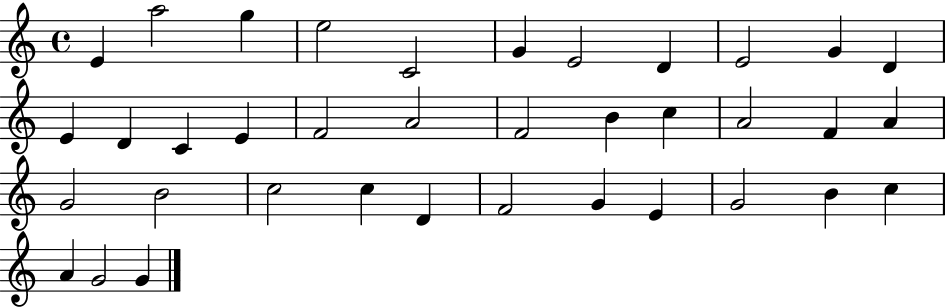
E4/q A5/h G5/q E5/h C4/h G4/q E4/h D4/q E4/h G4/q D4/q E4/q D4/q C4/q E4/q F4/h A4/h F4/h B4/q C5/q A4/h F4/q A4/q G4/h B4/h C5/h C5/q D4/q F4/h G4/q E4/q G4/h B4/q C5/q A4/q G4/h G4/q